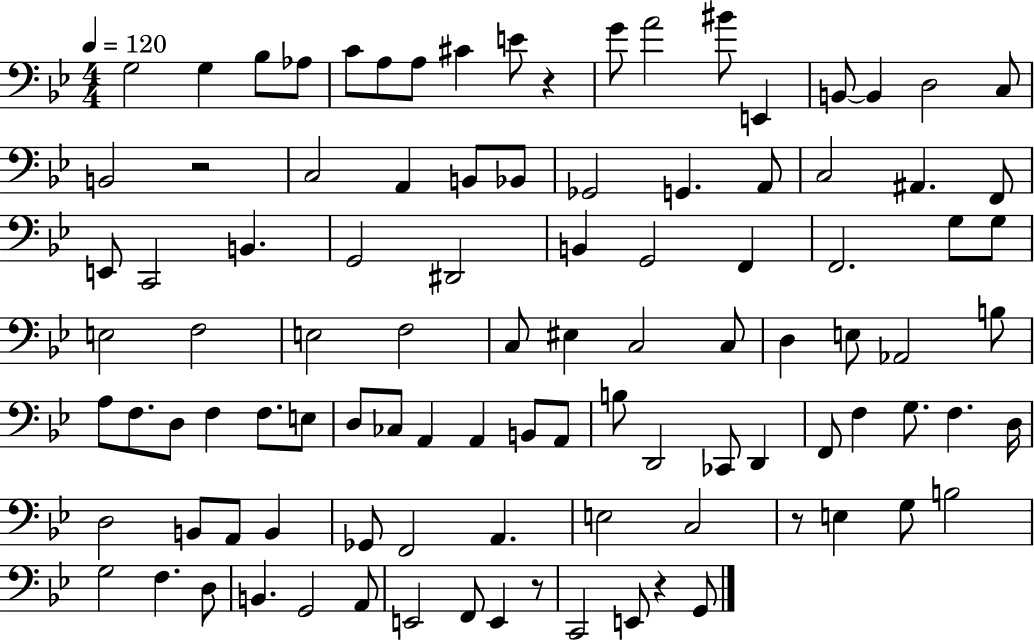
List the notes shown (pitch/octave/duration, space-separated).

G3/h G3/q Bb3/e Ab3/e C4/e A3/e A3/e C#4/q E4/e R/q G4/e A4/h B#4/e E2/q B2/e B2/q D3/h C3/e B2/h R/h C3/h A2/q B2/e Bb2/e Gb2/h G2/q. A2/e C3/h A#2/q. F2/e E2/e C2/h B2/q. G2/h D#2/h B2/q G2/h F2/q F2/h. G3/e G3/e E3/h F3/h E3/h F3/h C3/e E#3/q C3/h C3/e D3/q E3/e Ab2/h B3/e A3/e F3/e. D3/e F3/q F3/e. E3/e D3/e Cb3/e A2/q A2/q B2/e A2/e B3/e D2/h Cb2/e D2/q F2/e F3/q G3/e. F3/q. D3/s D3/h B2/e A2/e B2/q Gb2/e F2/h A2/q. E3/h C3/h R/e E3/q G3/e B3/h G3/h F3/q. D3/e B2/q. G2/h A2/e E2/h F2/e E2/q R/e C2/h E2/e R/q G2/e